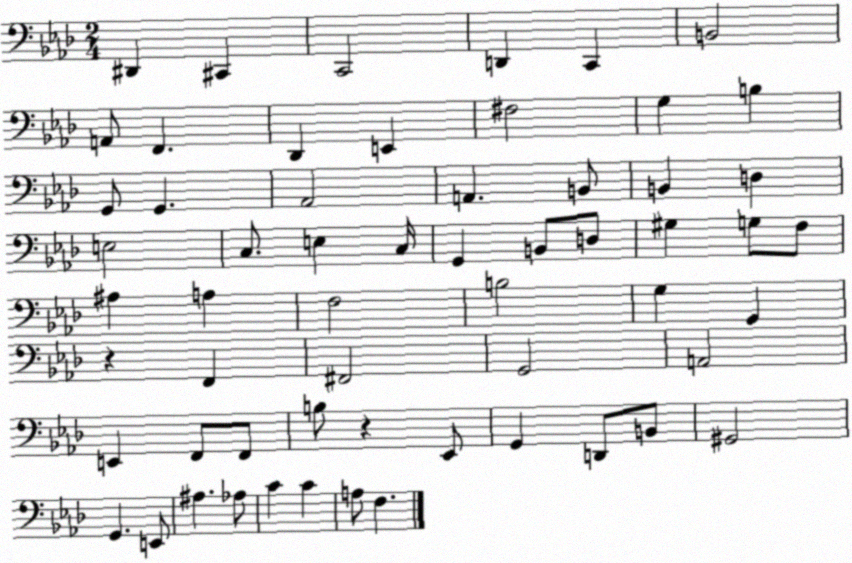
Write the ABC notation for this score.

X:1
T:
M:2/4
L:1/8
K:Ab clef=bass
^D,,2 ^C,,2 | C,,4 | =D,,2 C,,2 | =B,,4 |
=A,, F,,3 | D,,2 =E,,2 | ^F,4 | G,2 =B,2 |
G,, G,,3 | A,,4 | =A,,3 =B,, | =B,,2 =D,2 |
=E,4 | C,3/2 =E,2 C,/2 | G,,2 =B,, =D, | ^G,2 =G, F, |
^A,2 =A,2 | F,4 | =B,4 | G,2 G,,2 |
z2 F,,2 | ^F,,4 | G,,4 | =A,,4 |
=E,,2 F,, F,, | =B, z2 E,, | G,,2 =D,, =B,, | ^G,,4 |
G,,3 =E,, | ^A,3 _A, | C2 C2 | =A, F,3 |]